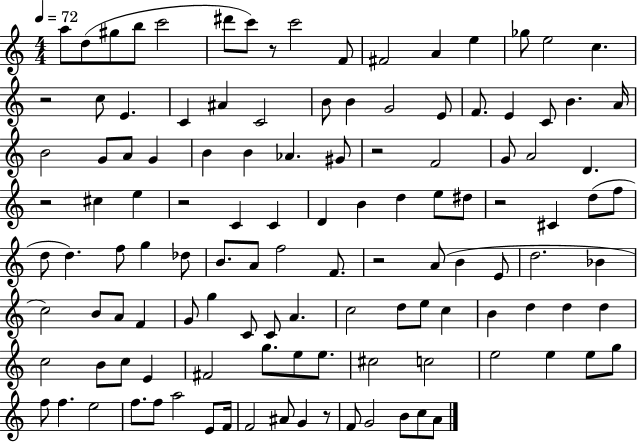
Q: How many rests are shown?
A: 8